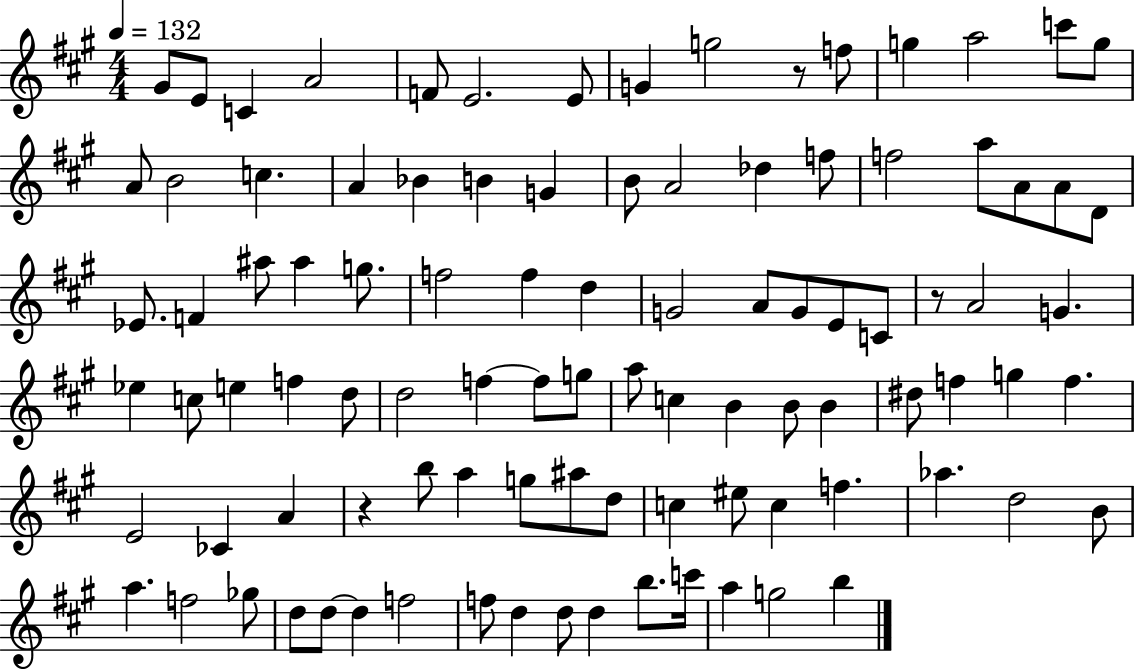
{
  \clef treble
  \numericTimeSignature
  \time 4/4
  \key a \major
  \tempo 4 = 132
  gis'8 e'8 c'4 a'2 | f'8 e'2. e'8 | g'4 g''2 r8 f''8 | g''4 a''2 c'''8 g''8 | \break a'8 b'2 c''4. | a'4 bes'4 b'4 g'4 | b'8 a'2 des''4 f''8 | f''2 a''8 a'8 a'8 d'8 | \break ees'8. f'4 ais''8 ais''4 g''8. | f''2 f''4 d''4 | g'2 a'8 g'8 e'8 c'8 | r8 a'2 g'4. | \break ees''4 c''8 e''4 f''4 d''8 | d''2 f''4~ f''8 g''8 | a''8 c''4 b'4 b'8 b'4 | dis''8 f''4 g''4 f''4. | \break e'2 ces'4 a'4 | r4 b''8 a''4 g''8 ais''8 d''8 | c''4 eis''8 c''4 f''4. | aes''4. d''2 b'8 | \break a''4. f''2 ges''8 | d''8 d''8~ d''4 f''2 | f''8 d''4 d''8 d''4 b''8. c'''16 | a''4 g''2 b''4 | \break \bar "|."
}